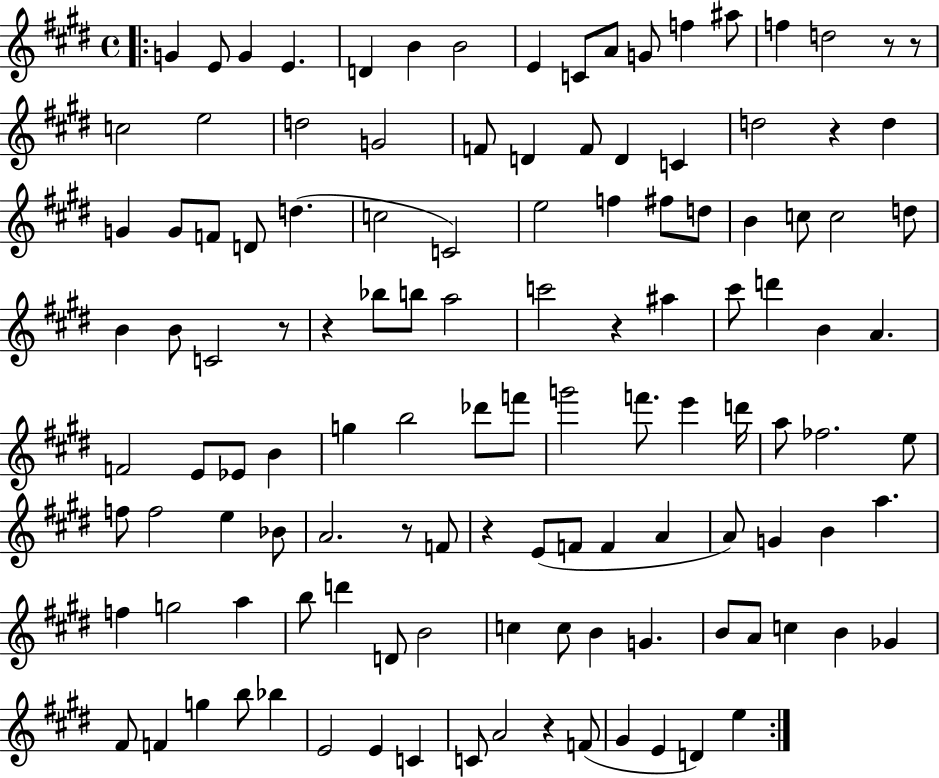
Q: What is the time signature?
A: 4/4